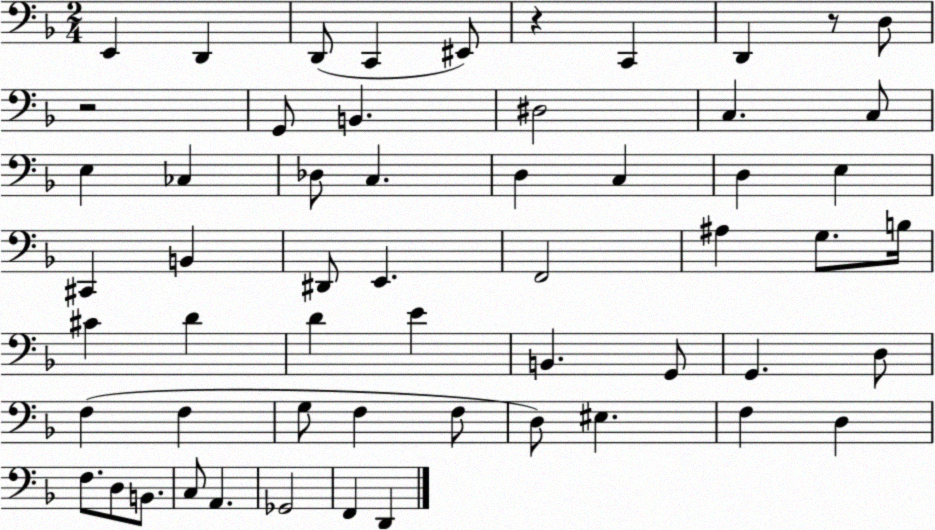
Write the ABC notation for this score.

X:1
T:
M:2/4
L:1/8
K:F clef=bass
E,,2 D,,2 | (D,, C,,2 ^E,,) | z2 C,,2 | D,,2 z D, |
z4 | G,, =B,,3 | ^D,4 | C,3 C, |
E,2 _C,2 | _D, C,3 | D,2 C,2 | D,2 E,2 |
^C,,2 =B,,2 | ^D,, E,,3 | F,,4 | ^A,2 G,3/2 =B,/2 |
^C2 D2 | D2 E2 | =B,,3 G,, | G,,3 D, |
(F,2 F,2 | G, F,2 F, | D,) ^E,3 | F,2 D,2 |
F,3/2 D, =B,,3/2 | C, A,,3 | _G,,4 | F,,2 D,,2 |]